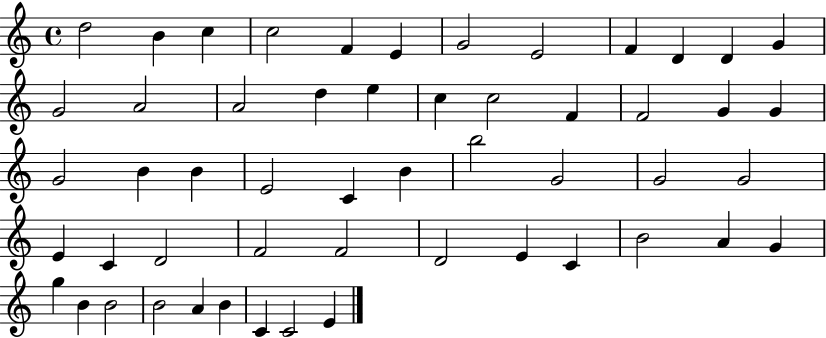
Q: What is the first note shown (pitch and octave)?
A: D5